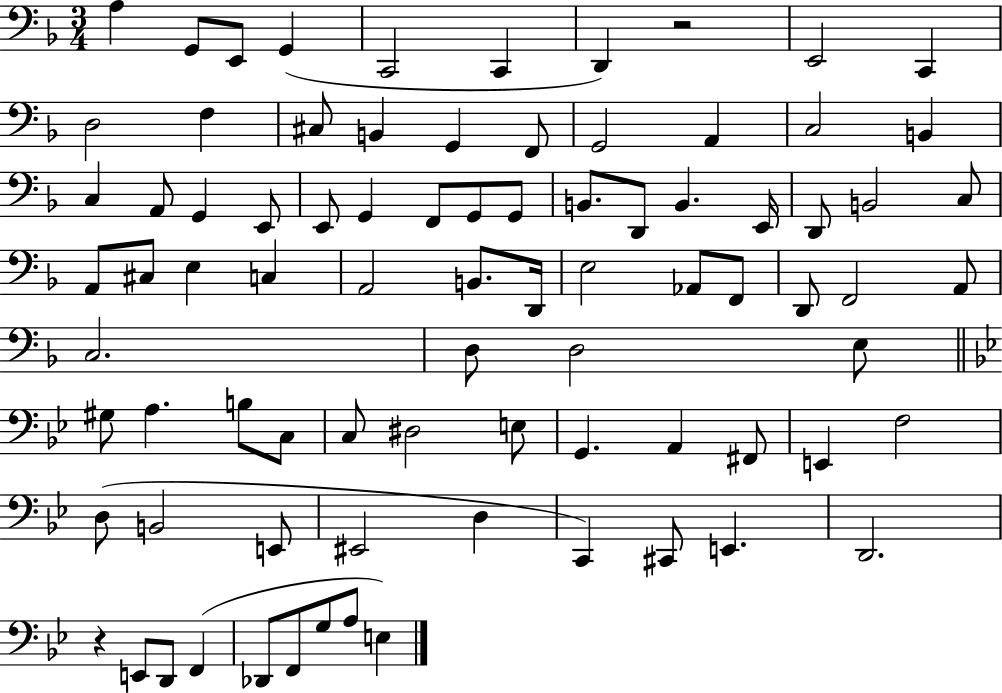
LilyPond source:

{
  \clef bass
  \numericTimeSignature
  \time 3/4
  \key f \major
  a4 g,8 e,8 g,4( | c,2 c,4 | d,4) r2 | e,2 c,4 | \break d2 f4 | cis8 b,4 g,4 f,8 | g,2 a,4 | c2 b,4 | \break c4 a,8 g,4 e,8 | e,8 g,4 f,8 g,8 g,8 | b,8. d,8 b,4. e,16 | d,8 b,2 c8 | \break a,8 cis8 e4 c4 | a,2 b,8. d,16 | e2 aes,8 f,8 | d,8 f,2 a,8 | \break c2. | d8 d2 e8 | \bar "||" \break \key bes \major gis8 a4. b8 c8 | c8 dis2 e8 | g,4. a,4 fis,8 | e,4 f2 | \break d8( b,2 e,8 | eis,2 d4 | c,4) cis,8 e,4. | d,2. | \break r4 e,8 d,8 f,4( | des,8 f,8 g8 a8 e4) | \bar "|."
}